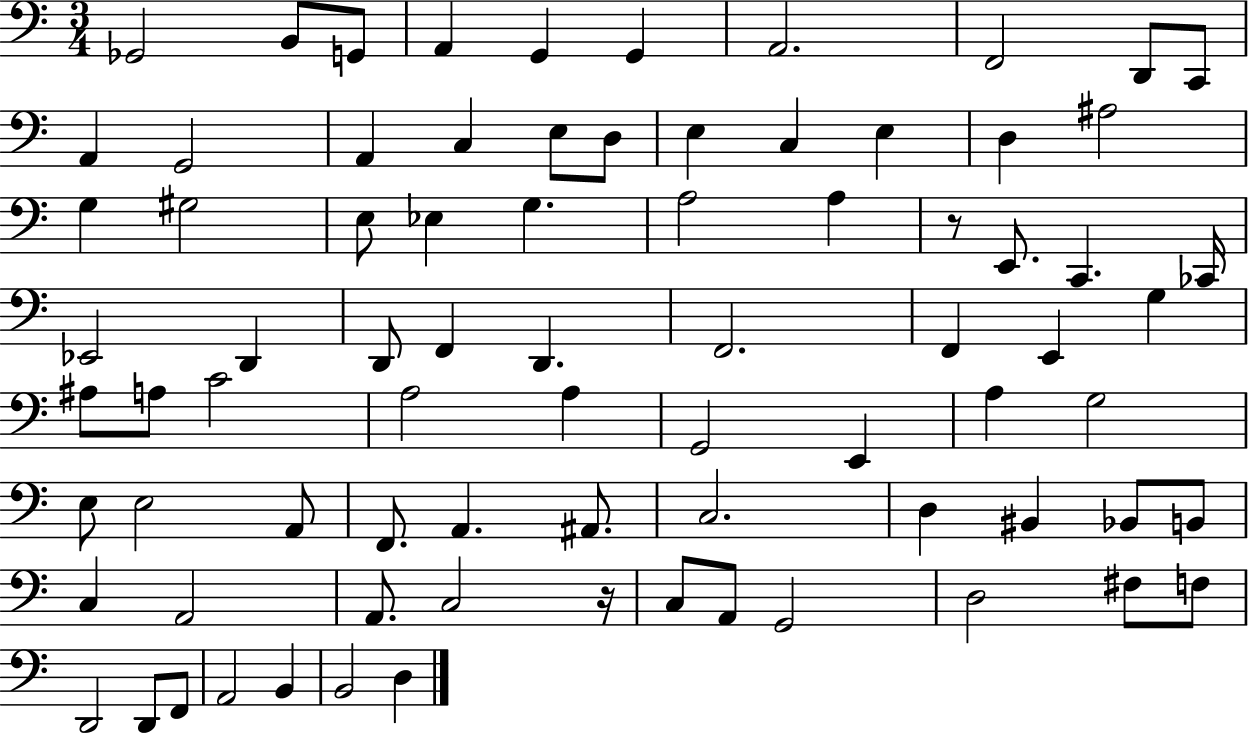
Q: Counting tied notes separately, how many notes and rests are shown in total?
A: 79